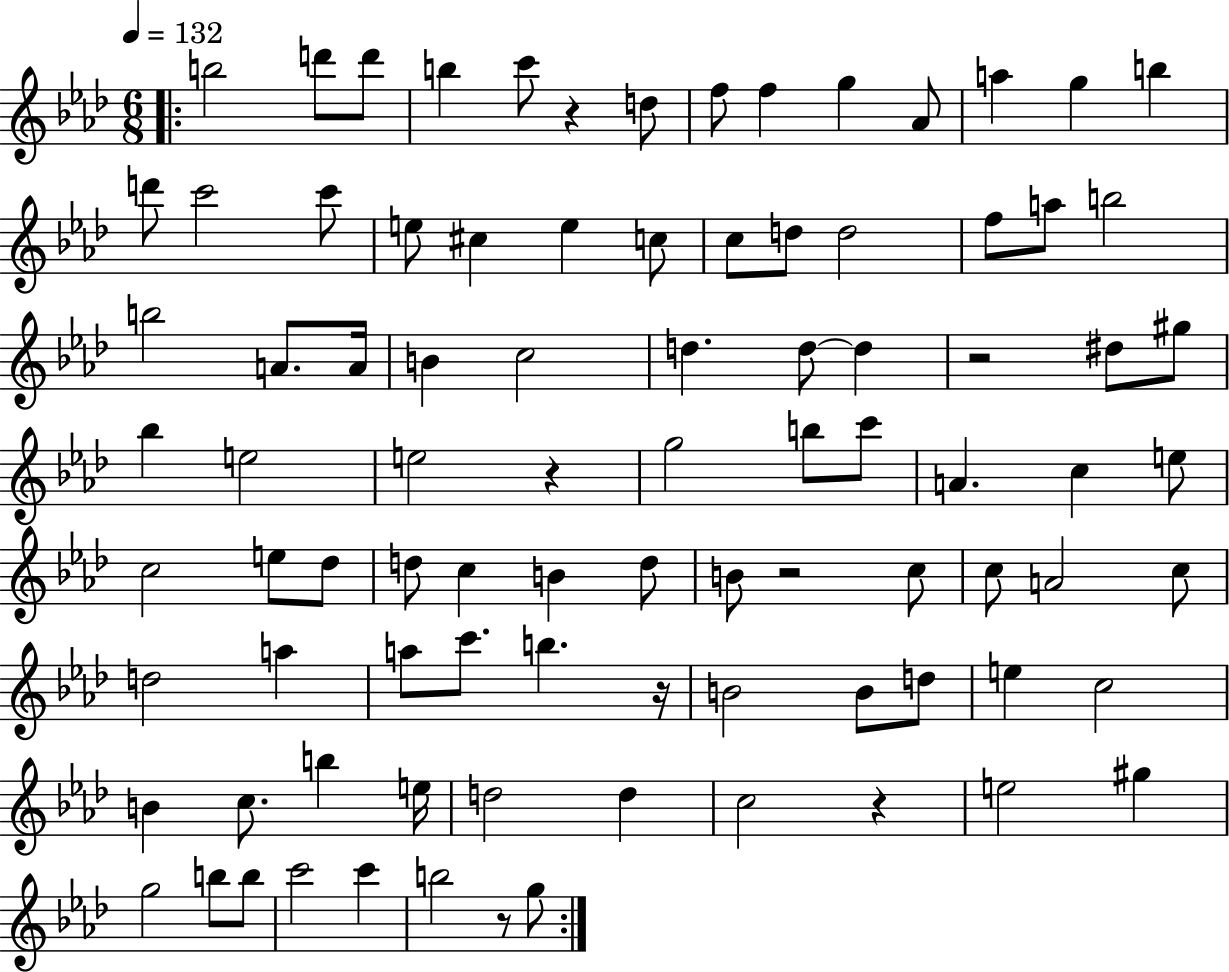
B5/h D6/e D6/e B5/q C6/e R/q D5/e F5/e F5/q G5/q Ab4/e A5/q G5/q B5/q D6/e C6/h C6/e E5/e C#5/q E5/q C5/e C5/e D5/e D5/h F5/e A5/e B5/h B5/h A4/e. A4/s B4/q C5/h D5/q. D5/e D5/q R/h D#5/e G#5/e Bb5/q E5/h E5/h R/q G5/h B5/e C6/e A4/q. C5/q E5/e C5/h E5/e Db5/e D5/e C5/q B4/q D5/e B4/e R/h C5/e C5/e A4/h C5/e D5/h A5/q A5/e C6/e. B5/q. R/s B4/h B4/e D5/e E5/q C5/h B4/q C5/e. B5/q E5/s D5/h D5/q C5/h R/q E5/h G#5/q G5/h B5/e B5/e C6/h C6/q B5/h R/e G5/e